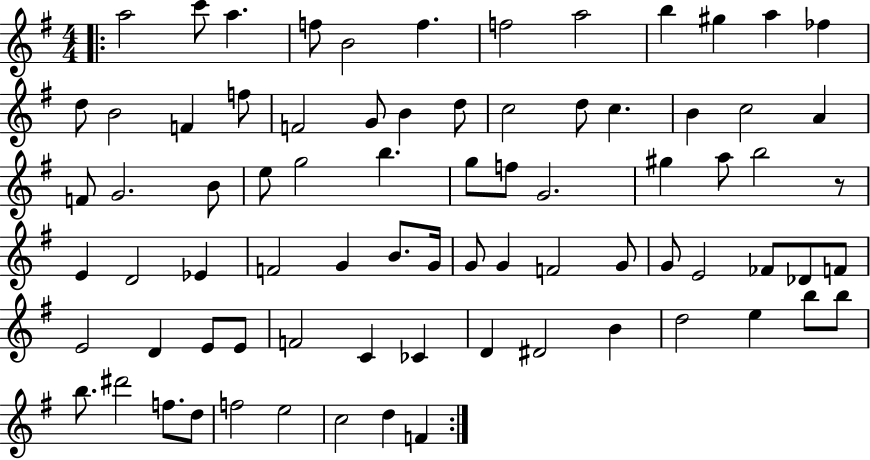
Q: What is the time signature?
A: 4/4